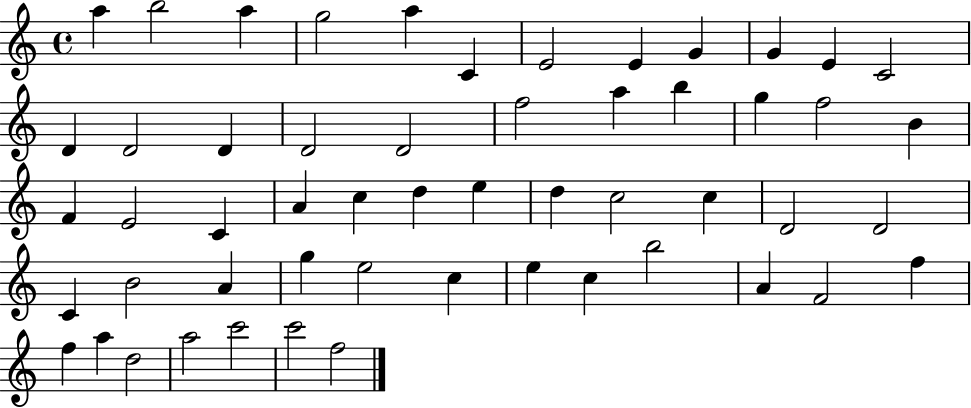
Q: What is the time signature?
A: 4/4